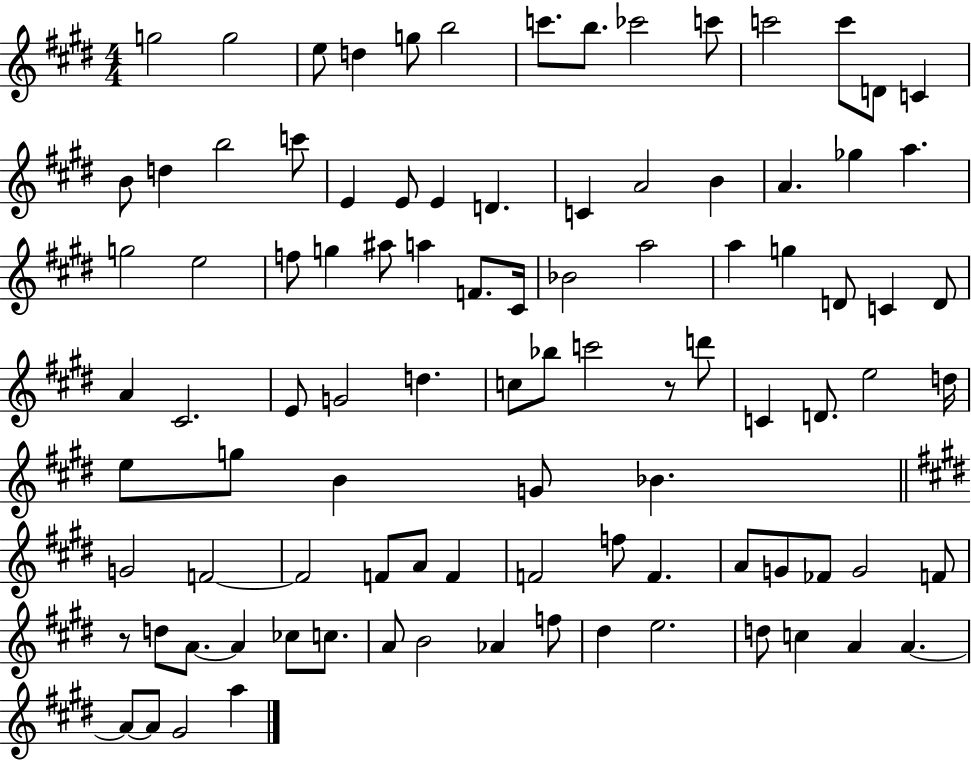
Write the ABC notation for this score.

X:1
T:
M:4/4
L:1/8
K:E
=g4 =g4 | e =d2 =g b4 | =c'3/2 b3/2 _c'4 =c' | =c'4 =c' =D =C2 |
B =d2 b4 =c' | E2 E E2 =D3 | =C2 A4 B2 | A3 _g2 a3 |
=g4 e4 | =f =g2 ^a =a2 =F3/2 C/2 | _B4 a4 | a2 =g2 =D =C2 =D |
A2 C6 | E =G4 =d3 | =c _b =c'4 z =d' | =C2 =D3/2 e4 =d/2 |
e =g B2 =G _B3 ||
K:E
=G4 =F4- | =F4 =F A =F2 | =F4 =f =F3 | A =G _F =G4 =F |
z =d A3/2- A2 _c =c3/2 | A B4 _A2 =f | d2 e6 | =d =c2 A2 A3- |
A- A G4 a2 |]